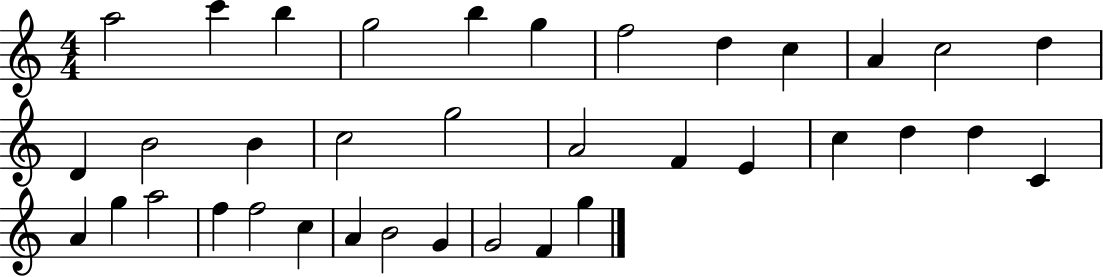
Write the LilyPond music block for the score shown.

{
  \clef treble
  \numericTimeSignature
  \time 4/4
  \key c \major
  a''2 c'''4 b''4 | g''2 b''4 g''4 | f''2 d''4 c''4 | a'4 c''2 d''4 | \break d'4 b'2 b'4 | c''2 g''2 | a'2 f'4 e'4 | c''4 d''4 d''4 c'4 | \break a'4 g''4 a''2 | f''4 f''2 c''4 | a'4 b'2 g'4 | g'2 f'4 g''4 | \break \bar "|."
}